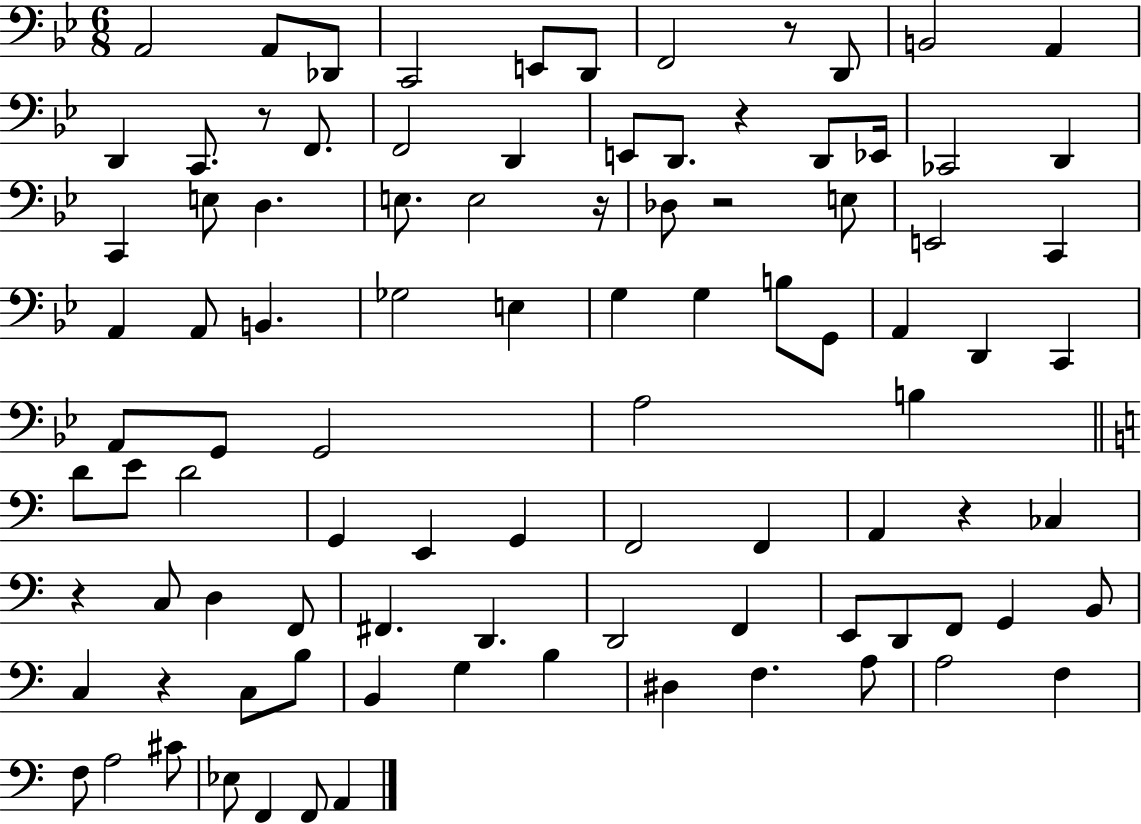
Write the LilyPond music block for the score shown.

{
  \clef bass
  \numericTimeSignature
  \time 6/8
  \key bes \major
  a,2 a,8 des,8 | c,2 e,8 d,8 | f,2 r8 d,8 | b,2 a,4 | \break d,4 c,8. r8 f,8. | f,2 d,4 | e,8 d,8. r4 d,8 ees,16 | ces,2 d,4 | \break c,4 e8 d4. | e8. e2 r16 | des8 r2 e8 | e,2 c,4 | \break a,4 a,8 b,4. | ges2 e4 | g4 g4 b8 g,8 | a,4 d,4 c,4 | \break a,8 g,8 g,2 | a2 b4 | \bar "||" \break \key c \major d'8 e'8 d'2 | g,4 e,4 g,4 | f,2 f,4 | a,4 r4 ces4 | \break r4 c8 d4 f,8 | fis,4. d,4. | d,2 f,4 | e,8 d,8 f,8 g,4 b,8 | \break c4 r4 c8 b8 | b,4 g4 b4 | dis4 f4. a8 | a2 f4 | \break f8 a2 cis'8 | ees8 f,4 f,8 a,4 | \bar "|."
}